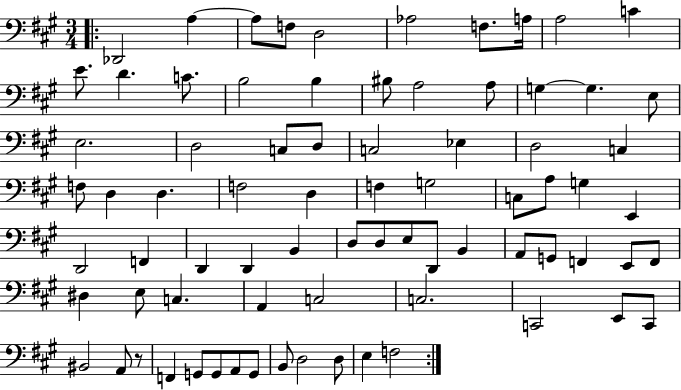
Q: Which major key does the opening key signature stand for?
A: A major